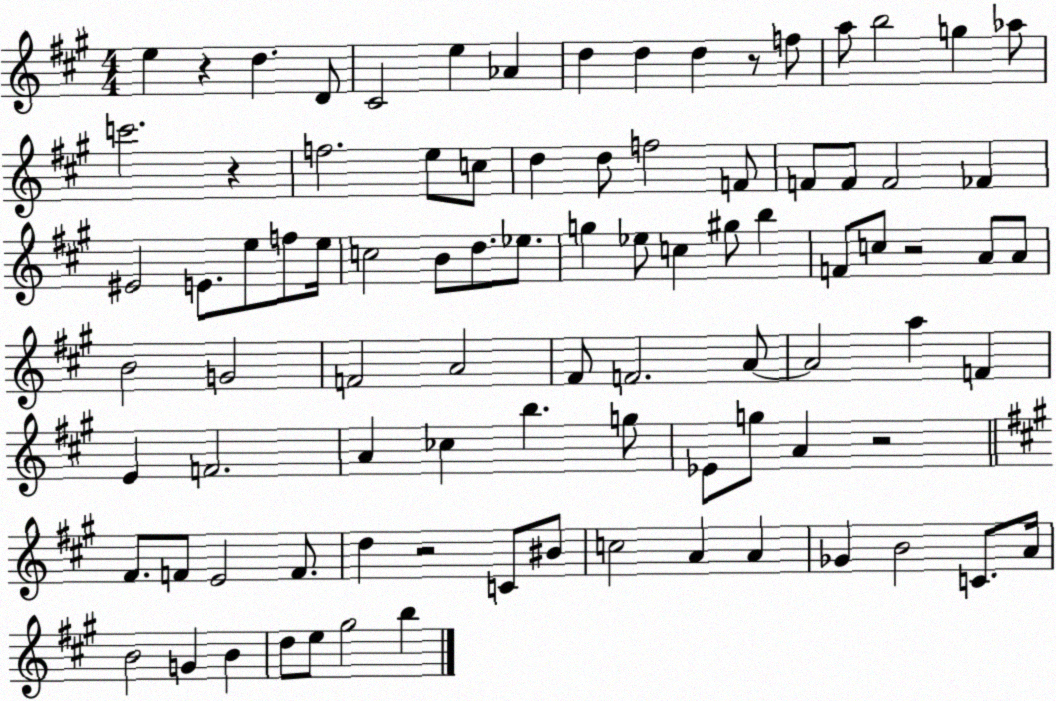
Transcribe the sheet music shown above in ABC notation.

X:1
T:
M:4/4
L:1/8
K:A
e2 z2 d3 D | C4 e2 _A2 | d2 d2 d2 z =f | a b4 =g2 _a |
=c'6 z2 | =f6 e =c | d2 d =f4 =F | =F =F =F4 _F2 |
^E4 =E3/2 =e =f =e/2 | =c4 B d3/2 _e3/2 | =g2 _e =c2 ^g b2 | =F =c z4 A A |
B4 =G4 | =F4 A4 | F =F6 A- | A4 a2 =F2 |
E2 =F6 | A2 _c2 b3 =g | _E =g A2 z4 ||
K:A
F3/2 =F E4 =F3/2 | d2 z4 =C ^B | =c4 A2 A2 | _G2 B4 =C3/2 A/2 |
B4 =G2 B2 | d e g4 b2 |]